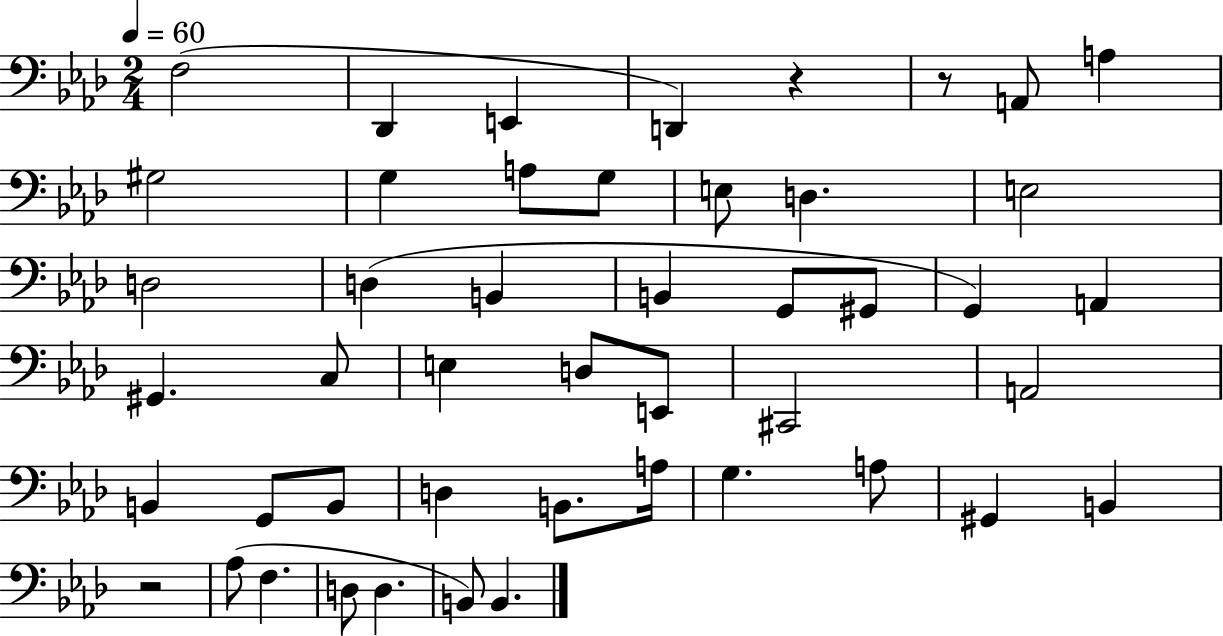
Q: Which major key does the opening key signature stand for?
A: Ab major